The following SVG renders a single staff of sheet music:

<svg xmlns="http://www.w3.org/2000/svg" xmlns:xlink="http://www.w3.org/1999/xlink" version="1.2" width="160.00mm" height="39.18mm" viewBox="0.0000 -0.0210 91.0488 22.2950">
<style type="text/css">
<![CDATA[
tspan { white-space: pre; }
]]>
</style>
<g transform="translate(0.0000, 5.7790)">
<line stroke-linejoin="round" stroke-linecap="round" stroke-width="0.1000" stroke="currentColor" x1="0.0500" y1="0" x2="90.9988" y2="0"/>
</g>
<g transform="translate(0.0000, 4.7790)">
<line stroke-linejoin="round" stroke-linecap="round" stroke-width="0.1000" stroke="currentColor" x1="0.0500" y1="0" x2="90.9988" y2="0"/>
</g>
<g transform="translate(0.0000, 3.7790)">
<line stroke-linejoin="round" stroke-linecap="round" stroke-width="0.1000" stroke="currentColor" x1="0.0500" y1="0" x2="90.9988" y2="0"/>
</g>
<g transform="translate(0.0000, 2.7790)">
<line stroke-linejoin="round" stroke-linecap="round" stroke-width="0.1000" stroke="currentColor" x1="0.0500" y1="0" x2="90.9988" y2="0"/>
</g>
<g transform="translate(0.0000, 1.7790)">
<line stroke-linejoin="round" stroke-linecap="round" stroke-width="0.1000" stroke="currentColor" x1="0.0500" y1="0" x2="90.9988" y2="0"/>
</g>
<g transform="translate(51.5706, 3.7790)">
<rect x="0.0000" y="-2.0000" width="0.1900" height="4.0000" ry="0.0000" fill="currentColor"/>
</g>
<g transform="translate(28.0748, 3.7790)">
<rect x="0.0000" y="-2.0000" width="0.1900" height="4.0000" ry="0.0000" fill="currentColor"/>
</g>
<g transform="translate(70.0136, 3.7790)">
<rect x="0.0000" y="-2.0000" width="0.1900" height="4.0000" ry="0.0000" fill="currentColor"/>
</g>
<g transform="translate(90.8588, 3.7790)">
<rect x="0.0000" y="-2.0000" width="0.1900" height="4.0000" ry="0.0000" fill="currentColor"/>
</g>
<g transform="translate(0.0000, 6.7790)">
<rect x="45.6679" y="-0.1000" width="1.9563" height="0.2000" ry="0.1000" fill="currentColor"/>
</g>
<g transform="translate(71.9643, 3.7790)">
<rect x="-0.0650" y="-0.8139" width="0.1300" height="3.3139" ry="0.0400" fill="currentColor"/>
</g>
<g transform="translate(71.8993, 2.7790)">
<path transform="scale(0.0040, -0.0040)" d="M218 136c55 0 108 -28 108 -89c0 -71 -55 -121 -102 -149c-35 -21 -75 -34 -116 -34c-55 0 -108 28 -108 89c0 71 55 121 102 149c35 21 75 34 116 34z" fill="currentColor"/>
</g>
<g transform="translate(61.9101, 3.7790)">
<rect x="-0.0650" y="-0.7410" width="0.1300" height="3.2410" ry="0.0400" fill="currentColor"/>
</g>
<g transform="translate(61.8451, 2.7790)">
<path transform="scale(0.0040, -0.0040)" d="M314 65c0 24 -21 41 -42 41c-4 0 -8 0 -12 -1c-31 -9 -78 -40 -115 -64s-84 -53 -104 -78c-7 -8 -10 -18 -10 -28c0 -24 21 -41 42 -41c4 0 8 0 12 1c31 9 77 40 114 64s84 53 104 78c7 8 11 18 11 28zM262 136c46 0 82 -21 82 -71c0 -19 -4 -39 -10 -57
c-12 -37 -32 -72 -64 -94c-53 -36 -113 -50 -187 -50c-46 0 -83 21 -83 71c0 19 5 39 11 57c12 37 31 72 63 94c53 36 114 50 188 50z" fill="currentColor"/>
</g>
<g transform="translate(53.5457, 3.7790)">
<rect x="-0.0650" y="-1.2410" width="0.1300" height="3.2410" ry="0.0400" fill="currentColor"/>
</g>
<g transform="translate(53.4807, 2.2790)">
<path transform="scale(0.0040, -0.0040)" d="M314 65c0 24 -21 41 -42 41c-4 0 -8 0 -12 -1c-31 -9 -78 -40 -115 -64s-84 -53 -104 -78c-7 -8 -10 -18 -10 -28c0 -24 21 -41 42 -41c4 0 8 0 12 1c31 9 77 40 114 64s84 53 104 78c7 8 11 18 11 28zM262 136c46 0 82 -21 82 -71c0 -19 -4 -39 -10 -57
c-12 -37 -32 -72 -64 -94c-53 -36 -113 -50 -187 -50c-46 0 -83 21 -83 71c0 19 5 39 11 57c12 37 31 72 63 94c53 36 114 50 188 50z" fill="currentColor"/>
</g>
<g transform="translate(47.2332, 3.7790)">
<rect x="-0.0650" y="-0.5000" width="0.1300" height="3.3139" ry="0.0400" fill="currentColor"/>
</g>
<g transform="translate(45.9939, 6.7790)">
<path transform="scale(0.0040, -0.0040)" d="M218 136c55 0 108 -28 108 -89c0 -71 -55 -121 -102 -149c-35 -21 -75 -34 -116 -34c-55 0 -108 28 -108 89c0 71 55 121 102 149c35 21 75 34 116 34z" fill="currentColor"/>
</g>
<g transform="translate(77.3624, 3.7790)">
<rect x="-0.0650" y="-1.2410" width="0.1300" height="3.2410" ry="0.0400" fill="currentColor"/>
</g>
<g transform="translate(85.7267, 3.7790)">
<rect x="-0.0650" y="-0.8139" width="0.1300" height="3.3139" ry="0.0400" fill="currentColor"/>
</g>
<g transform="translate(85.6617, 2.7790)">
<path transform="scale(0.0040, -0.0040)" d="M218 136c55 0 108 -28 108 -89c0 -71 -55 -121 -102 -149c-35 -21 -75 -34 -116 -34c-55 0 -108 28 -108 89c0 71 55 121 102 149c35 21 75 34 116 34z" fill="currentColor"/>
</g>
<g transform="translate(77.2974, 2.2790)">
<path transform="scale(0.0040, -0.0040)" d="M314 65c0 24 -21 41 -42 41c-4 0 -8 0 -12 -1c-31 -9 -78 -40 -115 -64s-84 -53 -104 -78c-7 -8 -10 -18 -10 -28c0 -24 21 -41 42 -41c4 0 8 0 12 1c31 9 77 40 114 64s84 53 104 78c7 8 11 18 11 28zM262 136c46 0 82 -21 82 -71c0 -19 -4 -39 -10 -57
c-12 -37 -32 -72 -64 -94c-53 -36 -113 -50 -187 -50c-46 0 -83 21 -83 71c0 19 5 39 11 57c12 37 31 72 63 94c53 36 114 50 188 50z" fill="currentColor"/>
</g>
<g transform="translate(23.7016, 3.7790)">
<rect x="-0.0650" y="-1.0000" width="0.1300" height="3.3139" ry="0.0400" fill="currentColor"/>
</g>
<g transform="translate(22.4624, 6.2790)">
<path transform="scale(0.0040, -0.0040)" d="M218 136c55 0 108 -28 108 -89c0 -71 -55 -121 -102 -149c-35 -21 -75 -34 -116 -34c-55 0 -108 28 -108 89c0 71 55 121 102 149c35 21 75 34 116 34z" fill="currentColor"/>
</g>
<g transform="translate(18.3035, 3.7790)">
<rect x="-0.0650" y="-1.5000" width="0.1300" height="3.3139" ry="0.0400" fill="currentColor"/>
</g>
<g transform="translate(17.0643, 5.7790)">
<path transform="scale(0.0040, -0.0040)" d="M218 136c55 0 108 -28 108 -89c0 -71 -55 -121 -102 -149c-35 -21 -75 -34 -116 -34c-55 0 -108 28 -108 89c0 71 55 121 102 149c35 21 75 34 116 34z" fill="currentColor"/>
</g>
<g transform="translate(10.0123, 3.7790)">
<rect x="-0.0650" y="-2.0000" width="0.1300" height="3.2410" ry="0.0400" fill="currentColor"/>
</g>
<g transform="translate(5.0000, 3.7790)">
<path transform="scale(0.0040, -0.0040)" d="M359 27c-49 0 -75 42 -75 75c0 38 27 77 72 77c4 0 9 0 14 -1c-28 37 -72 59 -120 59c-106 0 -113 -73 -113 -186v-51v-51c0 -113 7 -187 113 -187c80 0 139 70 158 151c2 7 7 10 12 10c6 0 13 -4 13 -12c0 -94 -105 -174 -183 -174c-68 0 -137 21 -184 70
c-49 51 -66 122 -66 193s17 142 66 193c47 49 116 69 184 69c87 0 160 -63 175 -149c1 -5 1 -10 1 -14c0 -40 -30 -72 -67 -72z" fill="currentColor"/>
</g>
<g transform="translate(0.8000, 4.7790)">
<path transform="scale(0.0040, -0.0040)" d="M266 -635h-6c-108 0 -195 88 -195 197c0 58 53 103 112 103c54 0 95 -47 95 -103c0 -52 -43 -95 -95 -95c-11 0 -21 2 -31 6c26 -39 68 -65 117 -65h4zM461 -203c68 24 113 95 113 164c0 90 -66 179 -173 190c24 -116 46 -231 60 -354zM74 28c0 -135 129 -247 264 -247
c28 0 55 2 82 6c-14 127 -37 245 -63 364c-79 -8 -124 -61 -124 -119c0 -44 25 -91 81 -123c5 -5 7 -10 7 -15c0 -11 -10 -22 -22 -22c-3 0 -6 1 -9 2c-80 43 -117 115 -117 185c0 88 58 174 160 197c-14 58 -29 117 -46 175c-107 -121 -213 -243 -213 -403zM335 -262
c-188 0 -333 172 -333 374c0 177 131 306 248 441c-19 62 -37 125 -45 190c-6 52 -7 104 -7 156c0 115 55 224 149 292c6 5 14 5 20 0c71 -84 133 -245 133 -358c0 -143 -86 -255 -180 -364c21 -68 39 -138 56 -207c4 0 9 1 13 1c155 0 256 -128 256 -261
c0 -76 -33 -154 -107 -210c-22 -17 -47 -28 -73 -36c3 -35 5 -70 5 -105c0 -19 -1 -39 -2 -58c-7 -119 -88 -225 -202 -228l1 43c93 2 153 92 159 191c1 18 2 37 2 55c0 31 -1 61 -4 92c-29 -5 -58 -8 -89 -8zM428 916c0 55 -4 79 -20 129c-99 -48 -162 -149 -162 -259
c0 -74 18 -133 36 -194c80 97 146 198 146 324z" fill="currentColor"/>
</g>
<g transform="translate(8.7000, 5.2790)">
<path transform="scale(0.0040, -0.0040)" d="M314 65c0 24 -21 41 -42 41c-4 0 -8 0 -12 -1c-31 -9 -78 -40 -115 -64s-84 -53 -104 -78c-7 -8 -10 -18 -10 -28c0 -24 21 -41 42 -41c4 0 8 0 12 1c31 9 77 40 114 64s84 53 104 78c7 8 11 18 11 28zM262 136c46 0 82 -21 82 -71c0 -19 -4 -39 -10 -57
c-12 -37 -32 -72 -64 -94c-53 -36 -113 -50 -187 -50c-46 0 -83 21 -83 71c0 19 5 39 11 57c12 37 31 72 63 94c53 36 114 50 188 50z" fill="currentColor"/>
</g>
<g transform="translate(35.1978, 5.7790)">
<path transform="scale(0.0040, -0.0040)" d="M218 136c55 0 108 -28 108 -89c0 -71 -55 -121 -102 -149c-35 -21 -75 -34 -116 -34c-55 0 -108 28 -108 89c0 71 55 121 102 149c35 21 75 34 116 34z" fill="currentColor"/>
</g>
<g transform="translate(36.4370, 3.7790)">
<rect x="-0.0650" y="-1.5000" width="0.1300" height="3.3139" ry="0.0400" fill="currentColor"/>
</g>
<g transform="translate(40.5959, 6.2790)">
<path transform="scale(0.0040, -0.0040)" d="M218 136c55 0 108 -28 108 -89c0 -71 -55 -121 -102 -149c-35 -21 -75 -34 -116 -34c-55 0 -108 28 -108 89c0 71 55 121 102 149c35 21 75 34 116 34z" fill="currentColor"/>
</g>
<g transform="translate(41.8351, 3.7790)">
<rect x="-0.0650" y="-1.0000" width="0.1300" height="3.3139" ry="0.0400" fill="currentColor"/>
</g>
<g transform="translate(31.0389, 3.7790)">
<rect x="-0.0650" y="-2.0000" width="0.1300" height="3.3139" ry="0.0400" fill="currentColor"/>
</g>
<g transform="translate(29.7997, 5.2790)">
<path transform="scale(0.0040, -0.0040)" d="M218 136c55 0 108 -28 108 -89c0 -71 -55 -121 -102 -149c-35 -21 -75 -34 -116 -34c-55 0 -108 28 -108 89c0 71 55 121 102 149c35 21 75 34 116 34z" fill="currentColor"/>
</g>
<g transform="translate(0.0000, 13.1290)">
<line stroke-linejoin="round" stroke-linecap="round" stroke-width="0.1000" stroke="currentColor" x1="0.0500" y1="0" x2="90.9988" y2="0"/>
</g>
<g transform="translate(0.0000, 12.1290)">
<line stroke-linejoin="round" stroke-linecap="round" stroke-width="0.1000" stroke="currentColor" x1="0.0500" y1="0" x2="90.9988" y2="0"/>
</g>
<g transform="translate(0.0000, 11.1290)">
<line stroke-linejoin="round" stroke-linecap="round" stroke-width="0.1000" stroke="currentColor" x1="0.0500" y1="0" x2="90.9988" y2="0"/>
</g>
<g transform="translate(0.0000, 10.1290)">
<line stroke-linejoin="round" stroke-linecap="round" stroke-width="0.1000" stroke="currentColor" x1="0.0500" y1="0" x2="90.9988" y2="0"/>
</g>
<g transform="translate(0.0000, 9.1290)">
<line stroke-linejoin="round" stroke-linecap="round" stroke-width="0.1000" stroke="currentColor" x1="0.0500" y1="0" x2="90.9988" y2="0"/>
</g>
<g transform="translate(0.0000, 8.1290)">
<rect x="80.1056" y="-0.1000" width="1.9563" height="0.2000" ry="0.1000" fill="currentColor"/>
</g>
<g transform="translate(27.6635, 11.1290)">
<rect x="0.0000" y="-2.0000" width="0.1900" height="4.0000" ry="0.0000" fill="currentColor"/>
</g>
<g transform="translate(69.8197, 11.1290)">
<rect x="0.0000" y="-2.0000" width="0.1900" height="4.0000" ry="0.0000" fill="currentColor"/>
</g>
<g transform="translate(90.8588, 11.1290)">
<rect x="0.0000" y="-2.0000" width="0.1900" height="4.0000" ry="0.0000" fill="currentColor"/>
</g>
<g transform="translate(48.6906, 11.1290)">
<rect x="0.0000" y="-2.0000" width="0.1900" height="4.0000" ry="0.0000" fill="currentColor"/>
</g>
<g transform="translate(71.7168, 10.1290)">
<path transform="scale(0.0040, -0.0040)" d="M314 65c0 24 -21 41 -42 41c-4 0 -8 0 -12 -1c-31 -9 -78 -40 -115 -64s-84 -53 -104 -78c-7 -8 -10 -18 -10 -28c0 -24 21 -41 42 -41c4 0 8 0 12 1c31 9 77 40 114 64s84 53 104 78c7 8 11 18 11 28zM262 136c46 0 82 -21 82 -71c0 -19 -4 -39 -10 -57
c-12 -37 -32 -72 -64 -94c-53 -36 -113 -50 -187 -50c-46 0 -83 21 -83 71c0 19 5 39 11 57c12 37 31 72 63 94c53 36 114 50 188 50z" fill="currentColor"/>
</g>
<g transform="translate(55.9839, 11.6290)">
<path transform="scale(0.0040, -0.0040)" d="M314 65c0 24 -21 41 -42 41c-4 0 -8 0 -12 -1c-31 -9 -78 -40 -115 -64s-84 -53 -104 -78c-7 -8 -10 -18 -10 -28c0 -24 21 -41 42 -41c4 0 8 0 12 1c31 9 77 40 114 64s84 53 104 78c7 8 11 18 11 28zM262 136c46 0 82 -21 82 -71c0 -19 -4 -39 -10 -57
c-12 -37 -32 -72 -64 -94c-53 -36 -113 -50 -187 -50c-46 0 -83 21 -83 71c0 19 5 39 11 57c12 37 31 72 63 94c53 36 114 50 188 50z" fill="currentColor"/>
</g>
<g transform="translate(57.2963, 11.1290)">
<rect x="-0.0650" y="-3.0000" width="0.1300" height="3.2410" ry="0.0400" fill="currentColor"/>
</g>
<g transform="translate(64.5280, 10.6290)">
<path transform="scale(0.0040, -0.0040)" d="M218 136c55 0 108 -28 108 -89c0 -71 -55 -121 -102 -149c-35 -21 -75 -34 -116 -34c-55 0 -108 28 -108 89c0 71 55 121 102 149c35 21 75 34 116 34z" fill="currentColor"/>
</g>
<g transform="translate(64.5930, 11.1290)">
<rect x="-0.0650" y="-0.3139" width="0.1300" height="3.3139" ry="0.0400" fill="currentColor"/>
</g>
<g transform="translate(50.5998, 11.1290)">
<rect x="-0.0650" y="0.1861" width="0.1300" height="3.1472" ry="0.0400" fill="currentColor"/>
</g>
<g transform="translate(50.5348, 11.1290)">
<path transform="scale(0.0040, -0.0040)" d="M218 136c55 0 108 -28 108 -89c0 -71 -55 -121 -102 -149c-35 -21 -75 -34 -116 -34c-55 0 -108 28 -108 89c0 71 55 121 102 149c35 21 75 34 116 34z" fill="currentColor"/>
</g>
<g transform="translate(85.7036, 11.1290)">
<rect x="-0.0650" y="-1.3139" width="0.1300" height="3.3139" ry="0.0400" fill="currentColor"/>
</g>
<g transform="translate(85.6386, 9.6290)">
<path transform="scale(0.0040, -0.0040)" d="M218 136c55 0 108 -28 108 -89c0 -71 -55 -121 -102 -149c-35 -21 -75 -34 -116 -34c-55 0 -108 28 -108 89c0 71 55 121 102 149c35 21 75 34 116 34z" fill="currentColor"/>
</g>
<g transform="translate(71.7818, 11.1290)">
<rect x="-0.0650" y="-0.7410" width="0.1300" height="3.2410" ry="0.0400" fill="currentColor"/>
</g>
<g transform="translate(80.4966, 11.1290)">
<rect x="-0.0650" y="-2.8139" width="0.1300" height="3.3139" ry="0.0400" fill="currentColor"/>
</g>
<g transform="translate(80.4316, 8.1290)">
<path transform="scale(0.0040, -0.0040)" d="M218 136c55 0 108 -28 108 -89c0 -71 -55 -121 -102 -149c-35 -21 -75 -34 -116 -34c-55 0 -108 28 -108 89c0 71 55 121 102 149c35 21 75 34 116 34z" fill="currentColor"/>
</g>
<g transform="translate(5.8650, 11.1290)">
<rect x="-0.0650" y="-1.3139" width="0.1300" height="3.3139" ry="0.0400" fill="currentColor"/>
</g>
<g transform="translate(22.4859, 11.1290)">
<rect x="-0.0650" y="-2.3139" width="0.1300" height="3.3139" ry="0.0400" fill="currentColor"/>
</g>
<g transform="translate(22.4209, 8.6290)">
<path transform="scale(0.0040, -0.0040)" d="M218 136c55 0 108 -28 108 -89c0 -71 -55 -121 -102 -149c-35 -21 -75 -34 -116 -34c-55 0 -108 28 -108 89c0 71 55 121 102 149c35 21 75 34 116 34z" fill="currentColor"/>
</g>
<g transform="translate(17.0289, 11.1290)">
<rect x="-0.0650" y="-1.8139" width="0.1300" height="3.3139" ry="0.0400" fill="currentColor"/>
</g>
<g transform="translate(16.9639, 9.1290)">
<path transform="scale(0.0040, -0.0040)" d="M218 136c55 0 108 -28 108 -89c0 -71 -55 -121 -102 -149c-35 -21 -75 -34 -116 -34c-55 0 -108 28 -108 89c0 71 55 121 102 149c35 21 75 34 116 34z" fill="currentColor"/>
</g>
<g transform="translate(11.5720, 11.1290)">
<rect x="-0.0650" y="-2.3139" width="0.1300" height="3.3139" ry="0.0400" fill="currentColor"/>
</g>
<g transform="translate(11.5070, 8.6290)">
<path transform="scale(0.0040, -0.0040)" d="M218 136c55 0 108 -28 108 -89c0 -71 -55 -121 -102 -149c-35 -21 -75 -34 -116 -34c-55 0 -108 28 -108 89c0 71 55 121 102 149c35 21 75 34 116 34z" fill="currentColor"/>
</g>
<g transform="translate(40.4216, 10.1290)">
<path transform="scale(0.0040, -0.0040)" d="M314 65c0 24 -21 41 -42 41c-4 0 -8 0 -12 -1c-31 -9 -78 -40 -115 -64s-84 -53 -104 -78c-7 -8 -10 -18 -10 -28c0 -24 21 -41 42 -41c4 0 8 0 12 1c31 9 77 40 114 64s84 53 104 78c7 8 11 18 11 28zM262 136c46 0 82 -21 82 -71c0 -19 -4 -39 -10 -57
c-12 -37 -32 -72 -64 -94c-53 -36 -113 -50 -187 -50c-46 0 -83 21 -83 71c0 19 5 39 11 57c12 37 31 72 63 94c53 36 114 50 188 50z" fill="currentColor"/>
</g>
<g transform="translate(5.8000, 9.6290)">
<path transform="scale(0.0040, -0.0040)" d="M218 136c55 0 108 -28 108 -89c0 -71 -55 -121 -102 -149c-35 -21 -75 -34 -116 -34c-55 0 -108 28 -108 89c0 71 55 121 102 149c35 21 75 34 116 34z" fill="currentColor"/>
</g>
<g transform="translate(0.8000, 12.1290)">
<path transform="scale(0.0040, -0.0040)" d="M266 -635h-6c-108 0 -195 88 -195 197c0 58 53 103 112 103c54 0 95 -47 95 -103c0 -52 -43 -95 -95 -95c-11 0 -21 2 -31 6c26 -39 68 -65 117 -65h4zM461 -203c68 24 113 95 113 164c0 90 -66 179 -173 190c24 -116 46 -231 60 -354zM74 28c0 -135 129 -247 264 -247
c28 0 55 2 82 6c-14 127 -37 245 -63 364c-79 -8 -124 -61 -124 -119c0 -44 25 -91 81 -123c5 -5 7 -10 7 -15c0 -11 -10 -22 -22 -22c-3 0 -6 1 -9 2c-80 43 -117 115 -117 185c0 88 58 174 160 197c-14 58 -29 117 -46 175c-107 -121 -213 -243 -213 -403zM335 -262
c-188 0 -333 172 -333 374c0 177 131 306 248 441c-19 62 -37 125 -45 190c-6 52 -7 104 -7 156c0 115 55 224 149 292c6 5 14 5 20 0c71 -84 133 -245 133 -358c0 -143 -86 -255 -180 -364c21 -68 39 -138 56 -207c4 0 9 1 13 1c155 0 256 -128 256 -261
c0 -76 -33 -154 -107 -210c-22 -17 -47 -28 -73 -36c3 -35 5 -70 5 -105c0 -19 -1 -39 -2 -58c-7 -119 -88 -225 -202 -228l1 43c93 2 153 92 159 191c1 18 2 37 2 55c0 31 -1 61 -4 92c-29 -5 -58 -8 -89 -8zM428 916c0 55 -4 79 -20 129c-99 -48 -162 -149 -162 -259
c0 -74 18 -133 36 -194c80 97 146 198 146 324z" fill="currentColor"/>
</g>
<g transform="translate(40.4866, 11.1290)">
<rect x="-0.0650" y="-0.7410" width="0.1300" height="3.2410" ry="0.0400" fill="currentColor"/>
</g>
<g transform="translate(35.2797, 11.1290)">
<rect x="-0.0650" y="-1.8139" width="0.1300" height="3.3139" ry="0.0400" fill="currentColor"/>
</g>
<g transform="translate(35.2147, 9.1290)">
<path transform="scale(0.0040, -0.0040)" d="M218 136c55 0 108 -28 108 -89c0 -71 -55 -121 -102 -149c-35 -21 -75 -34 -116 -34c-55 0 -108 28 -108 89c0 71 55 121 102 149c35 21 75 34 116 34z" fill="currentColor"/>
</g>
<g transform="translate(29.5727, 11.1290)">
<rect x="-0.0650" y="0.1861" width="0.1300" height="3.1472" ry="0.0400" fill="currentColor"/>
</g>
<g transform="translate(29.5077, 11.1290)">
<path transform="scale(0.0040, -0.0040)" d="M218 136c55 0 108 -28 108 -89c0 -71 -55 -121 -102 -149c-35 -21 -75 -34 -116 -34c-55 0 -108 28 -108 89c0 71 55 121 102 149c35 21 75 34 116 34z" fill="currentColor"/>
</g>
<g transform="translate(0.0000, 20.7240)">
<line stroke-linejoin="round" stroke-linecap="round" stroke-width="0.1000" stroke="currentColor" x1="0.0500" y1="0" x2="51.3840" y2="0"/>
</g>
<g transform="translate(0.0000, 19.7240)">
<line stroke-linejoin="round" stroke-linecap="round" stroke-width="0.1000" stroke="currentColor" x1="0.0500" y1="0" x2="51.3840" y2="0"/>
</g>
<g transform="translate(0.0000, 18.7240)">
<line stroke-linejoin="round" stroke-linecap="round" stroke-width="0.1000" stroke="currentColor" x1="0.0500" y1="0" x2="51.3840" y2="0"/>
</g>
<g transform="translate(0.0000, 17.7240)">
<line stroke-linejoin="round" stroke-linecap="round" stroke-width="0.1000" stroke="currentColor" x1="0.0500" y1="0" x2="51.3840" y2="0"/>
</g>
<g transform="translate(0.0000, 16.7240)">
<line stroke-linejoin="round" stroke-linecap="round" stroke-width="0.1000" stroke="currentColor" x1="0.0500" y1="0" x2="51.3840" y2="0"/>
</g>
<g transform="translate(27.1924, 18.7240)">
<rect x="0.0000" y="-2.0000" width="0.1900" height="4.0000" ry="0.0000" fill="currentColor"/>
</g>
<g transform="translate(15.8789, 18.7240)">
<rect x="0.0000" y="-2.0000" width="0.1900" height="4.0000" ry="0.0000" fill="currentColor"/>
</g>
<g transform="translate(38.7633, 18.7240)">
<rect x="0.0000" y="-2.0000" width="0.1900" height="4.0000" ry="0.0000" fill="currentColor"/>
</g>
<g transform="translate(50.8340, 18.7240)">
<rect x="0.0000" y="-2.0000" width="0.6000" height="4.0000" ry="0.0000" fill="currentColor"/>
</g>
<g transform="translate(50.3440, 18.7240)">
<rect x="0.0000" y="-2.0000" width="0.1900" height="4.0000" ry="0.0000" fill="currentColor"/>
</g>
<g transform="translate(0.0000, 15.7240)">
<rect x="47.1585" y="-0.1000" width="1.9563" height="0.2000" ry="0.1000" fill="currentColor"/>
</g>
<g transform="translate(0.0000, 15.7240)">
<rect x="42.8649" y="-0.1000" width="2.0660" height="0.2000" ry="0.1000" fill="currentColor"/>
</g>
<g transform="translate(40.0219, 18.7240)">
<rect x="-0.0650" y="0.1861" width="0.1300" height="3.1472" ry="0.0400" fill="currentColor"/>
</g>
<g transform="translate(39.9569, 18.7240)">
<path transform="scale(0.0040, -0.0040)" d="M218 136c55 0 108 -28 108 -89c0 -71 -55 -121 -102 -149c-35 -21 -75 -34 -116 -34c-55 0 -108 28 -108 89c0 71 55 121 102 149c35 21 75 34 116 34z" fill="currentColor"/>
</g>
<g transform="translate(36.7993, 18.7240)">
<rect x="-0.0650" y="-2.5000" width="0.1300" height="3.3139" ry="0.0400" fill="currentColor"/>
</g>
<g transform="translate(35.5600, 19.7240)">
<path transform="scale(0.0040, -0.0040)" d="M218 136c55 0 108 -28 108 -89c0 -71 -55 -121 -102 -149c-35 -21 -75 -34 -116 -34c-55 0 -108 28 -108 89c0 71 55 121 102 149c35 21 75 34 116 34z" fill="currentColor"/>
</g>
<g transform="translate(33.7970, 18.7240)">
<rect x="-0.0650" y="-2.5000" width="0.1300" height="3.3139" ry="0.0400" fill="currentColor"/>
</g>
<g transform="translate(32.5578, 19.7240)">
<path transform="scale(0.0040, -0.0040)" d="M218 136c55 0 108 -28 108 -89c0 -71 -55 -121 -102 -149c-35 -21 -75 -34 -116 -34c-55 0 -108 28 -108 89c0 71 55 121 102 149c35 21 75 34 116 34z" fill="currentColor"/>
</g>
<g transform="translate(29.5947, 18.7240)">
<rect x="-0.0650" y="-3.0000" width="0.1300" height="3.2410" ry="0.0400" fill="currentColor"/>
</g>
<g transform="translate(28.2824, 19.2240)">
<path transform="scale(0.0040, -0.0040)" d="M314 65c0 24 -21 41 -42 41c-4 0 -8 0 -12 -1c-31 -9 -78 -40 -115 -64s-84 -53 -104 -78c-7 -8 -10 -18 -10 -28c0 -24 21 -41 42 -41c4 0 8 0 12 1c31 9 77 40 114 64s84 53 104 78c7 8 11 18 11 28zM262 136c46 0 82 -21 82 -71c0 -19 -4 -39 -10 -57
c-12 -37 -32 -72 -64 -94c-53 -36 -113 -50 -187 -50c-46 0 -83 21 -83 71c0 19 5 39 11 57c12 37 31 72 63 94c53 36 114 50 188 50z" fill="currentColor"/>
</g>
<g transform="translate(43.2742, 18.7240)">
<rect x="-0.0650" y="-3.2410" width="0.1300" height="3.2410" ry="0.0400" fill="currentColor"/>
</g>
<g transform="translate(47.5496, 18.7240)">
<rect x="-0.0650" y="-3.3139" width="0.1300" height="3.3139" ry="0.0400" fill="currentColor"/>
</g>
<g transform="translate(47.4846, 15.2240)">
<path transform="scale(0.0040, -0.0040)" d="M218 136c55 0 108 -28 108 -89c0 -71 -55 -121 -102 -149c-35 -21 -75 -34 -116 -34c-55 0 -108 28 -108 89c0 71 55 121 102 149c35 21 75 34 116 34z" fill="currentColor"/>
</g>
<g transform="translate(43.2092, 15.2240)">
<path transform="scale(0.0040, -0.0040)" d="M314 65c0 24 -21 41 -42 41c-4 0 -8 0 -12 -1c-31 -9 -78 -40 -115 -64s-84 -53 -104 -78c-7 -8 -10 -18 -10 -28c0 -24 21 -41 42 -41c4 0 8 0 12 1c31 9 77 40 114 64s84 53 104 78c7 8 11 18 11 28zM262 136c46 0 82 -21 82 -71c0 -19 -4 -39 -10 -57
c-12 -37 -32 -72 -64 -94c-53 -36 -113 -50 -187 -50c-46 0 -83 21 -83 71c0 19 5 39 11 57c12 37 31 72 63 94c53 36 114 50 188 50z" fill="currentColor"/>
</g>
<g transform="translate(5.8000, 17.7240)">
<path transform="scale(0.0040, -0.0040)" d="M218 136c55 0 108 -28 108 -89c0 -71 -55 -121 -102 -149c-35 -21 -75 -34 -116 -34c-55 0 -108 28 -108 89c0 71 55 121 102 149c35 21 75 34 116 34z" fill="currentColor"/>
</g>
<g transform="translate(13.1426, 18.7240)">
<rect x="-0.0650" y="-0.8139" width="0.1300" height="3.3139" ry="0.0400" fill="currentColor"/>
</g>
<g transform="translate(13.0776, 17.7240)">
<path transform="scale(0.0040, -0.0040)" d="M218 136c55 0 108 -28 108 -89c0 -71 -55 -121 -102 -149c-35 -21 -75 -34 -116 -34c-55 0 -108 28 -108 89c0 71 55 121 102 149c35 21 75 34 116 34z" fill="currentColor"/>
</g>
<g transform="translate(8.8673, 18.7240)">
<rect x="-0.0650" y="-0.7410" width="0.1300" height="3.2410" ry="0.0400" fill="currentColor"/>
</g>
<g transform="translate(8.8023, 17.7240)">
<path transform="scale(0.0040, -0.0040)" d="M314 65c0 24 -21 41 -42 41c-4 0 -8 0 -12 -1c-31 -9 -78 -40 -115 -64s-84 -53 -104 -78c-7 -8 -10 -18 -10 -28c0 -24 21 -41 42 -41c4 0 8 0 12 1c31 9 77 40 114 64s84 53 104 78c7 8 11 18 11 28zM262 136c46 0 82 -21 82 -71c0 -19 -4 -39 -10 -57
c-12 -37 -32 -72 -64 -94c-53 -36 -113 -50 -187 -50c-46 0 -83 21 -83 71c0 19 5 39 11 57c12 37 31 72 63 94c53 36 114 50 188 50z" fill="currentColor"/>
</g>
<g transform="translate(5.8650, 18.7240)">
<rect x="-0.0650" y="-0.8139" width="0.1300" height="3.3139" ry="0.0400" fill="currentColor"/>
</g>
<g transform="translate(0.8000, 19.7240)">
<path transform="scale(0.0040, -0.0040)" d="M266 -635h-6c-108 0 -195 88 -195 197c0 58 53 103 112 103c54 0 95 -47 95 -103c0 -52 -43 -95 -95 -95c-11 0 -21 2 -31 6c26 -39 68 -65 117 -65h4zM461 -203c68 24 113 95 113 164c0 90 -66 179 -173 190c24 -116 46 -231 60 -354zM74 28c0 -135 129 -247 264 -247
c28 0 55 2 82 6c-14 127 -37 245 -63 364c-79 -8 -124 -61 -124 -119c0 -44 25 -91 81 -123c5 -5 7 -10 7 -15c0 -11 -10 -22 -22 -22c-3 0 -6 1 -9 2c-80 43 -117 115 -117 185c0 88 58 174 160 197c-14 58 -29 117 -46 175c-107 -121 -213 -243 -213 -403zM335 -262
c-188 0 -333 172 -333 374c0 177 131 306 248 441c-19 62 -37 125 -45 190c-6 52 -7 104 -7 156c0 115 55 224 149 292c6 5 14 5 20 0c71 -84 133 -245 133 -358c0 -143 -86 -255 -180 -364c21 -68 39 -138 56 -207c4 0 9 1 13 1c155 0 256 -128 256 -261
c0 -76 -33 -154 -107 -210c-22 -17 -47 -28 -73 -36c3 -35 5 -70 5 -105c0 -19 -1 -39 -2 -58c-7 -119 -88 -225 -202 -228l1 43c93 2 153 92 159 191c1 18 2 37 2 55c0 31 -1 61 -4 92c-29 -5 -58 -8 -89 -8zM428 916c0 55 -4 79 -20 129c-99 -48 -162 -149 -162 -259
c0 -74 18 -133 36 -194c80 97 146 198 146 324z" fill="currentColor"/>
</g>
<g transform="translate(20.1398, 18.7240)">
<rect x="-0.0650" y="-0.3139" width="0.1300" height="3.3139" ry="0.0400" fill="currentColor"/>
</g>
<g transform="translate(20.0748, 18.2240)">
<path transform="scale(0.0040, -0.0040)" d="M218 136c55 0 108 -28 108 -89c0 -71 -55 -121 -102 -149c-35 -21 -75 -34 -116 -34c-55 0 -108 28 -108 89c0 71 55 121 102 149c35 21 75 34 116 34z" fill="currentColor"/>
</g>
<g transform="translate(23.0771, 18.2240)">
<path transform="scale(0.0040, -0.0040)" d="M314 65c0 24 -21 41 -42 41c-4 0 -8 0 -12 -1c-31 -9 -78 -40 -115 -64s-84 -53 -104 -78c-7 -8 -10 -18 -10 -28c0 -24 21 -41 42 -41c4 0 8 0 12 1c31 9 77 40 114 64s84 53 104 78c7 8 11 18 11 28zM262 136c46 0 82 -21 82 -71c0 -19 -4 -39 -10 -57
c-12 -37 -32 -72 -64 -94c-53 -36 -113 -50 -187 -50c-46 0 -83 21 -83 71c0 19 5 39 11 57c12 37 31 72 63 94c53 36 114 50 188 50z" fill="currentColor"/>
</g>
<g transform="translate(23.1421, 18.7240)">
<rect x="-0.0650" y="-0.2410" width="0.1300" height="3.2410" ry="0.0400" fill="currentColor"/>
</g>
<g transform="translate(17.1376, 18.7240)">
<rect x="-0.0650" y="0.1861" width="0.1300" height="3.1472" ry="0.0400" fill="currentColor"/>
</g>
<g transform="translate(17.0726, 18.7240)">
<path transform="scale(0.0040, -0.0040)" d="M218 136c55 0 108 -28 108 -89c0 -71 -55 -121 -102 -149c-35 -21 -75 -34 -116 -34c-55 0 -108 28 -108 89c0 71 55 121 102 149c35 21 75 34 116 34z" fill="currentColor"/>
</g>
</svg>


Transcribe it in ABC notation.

X:1
T:
M:C
L:1/8
K:C
F4 E2 D2 | F2 E2 D2 C2 | e4 d4 | d2 e4 d2 |
e2 g2 f2 g2 | B2 f2 d4 | B2 A4 c2 | d4 a2 e2 |
d2 d4 d2 | B2 c2 c4 | A4 G2 G2 | B2 b4 b2 |]